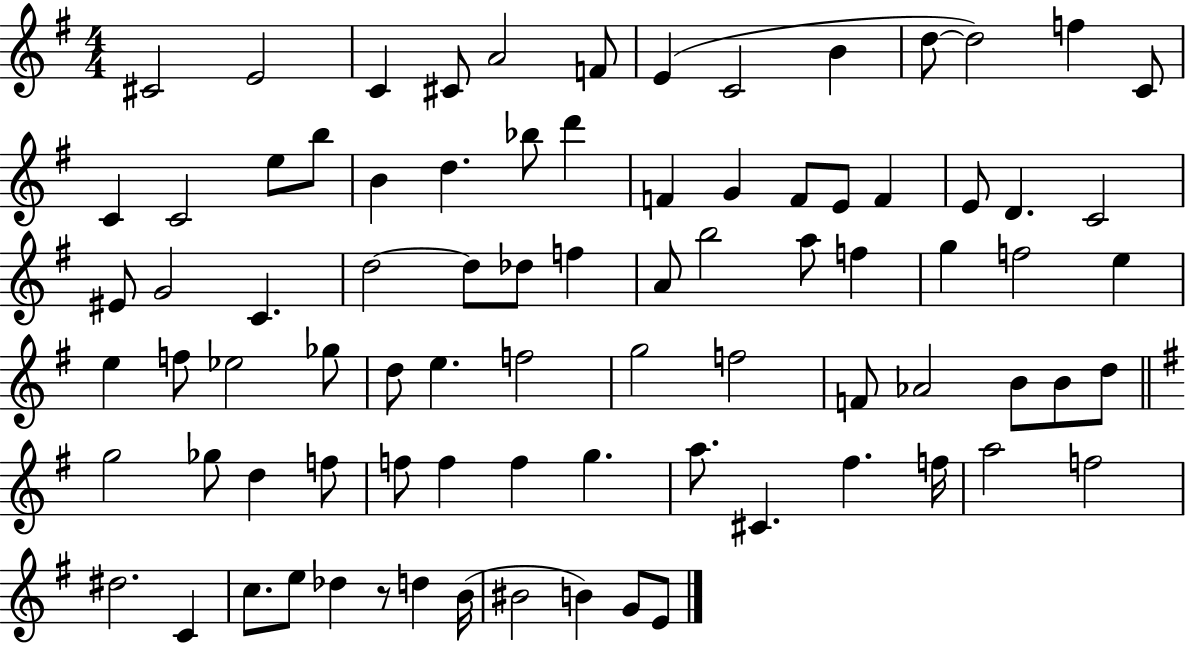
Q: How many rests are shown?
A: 1